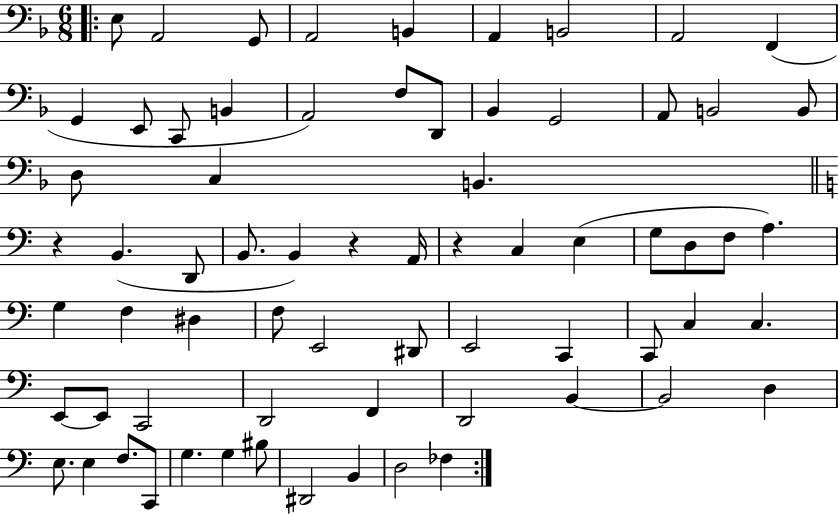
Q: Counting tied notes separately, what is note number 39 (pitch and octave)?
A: F3